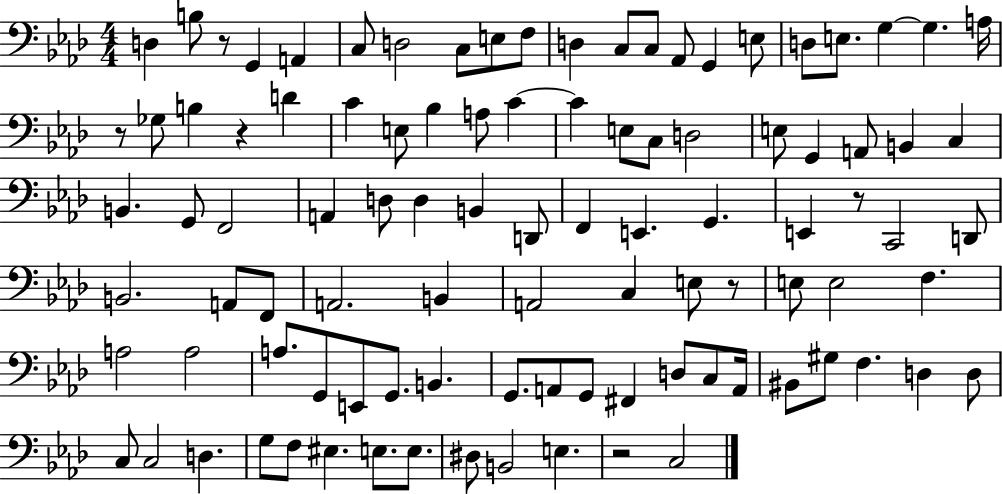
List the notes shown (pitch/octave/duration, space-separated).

D3/q B3/e R/e G2/q A2/q C3/e D3/h C3/e E3/e F3/e D3/q C3/e C3/e Ab2/e G2/q E3/e D3/e E3/e. G3/q G3/q. A3/s R/e Gb3/e B3/q R/q D4/q C4/q E3/e Bb3/q A3/e C4/q C4/q E3/e C3/e D3/h E3/e G2/q A2/e B2/q C3/q B2/q. G2/e F2/h A2/q D3/e D3/q B2/q D2/e F2/q E2/q. G2/q. E2/q R/e C2/h D2/e B2/h. A2/e F2/e A2/h. B2/q A2/h C3/q E3/e R/e E3/e E3/h F3/q. A3/h A3/h A3/e. G2/e E2/e G2/e. B2/q. G2/e. A2/e G2/e F#2/q D3/e C3/e A2/s B#2/e G#3/e F3/q. D3/q D3/e C3/e C3/h D3/q. G3/e F3/e E#3/q. E3/e. E3/e. D#3/e B2/h E3/q. R/h C3/h